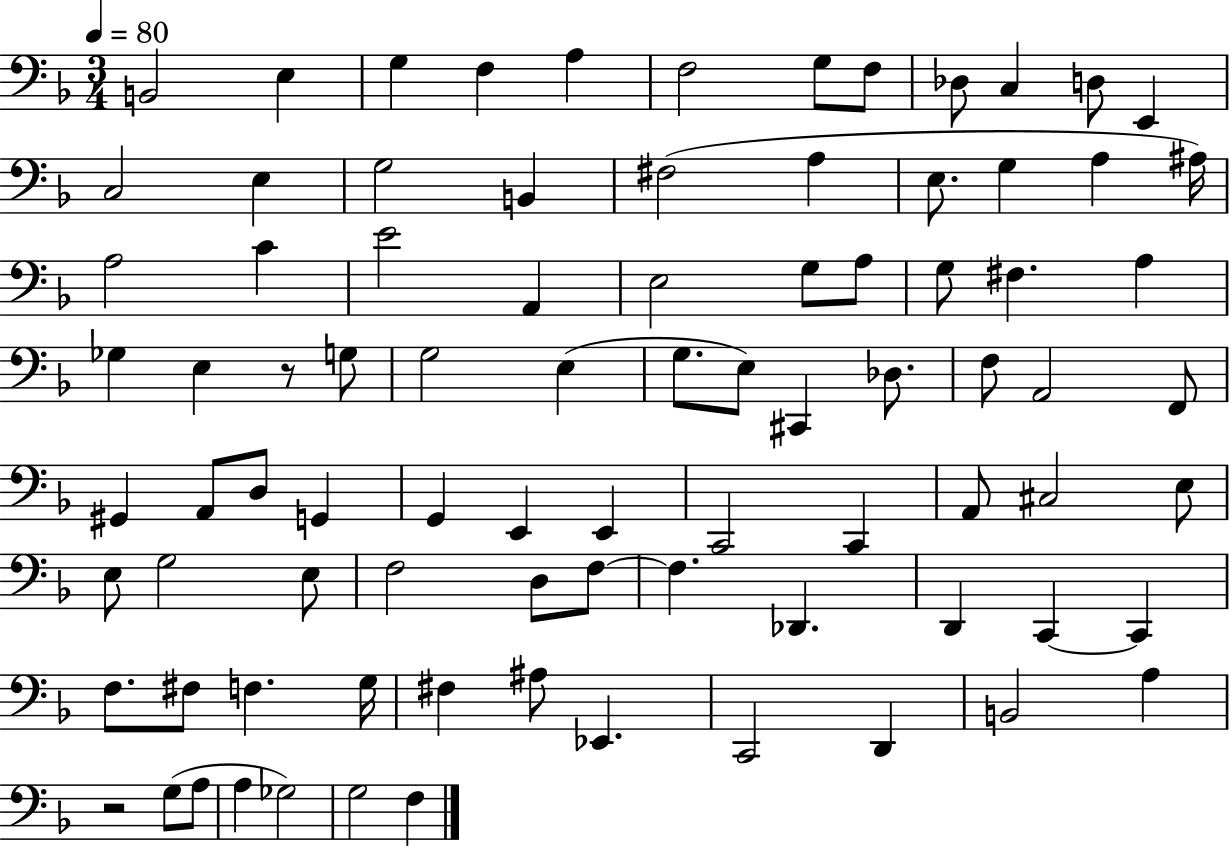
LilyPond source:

{
  \clef bass
  \numericTimeSignature
  \time 3/4
  \key f \major
  \tempo 4 = 80
  b,2 e4 | g4 f4 a4 | f2 g8 f8 | des8 c4 d8 e,4 | \break c2 e4 | g2 b,4 | fis2( a4 | e8. g4 a4 ais16) | \break a2 c'4 | e'2 a,4 | e2 g8 a8 | g8 fis4. a4 | \break ges4 e4 r8 g8 | g2 e4( | g8. e8) cis,4 des8. | f8 a,2 f,8 | \break gis,4 a,8 d8 g,4 | g,4 e,4 e,4 | c,2 c,4 | a,8 cis2 e8 | \break e8 g2 e8 | f2 d8 f8~ | f4. des,4. | d,4 c,4~ c,4 | \break f8. fis8 f4. g16 | fis4 ais8 ees,4. | c,2 d,4 | b,2 a4 | \break r2 g8( a8 | a4 ges2) | g2 f4 | \bar "|."
}